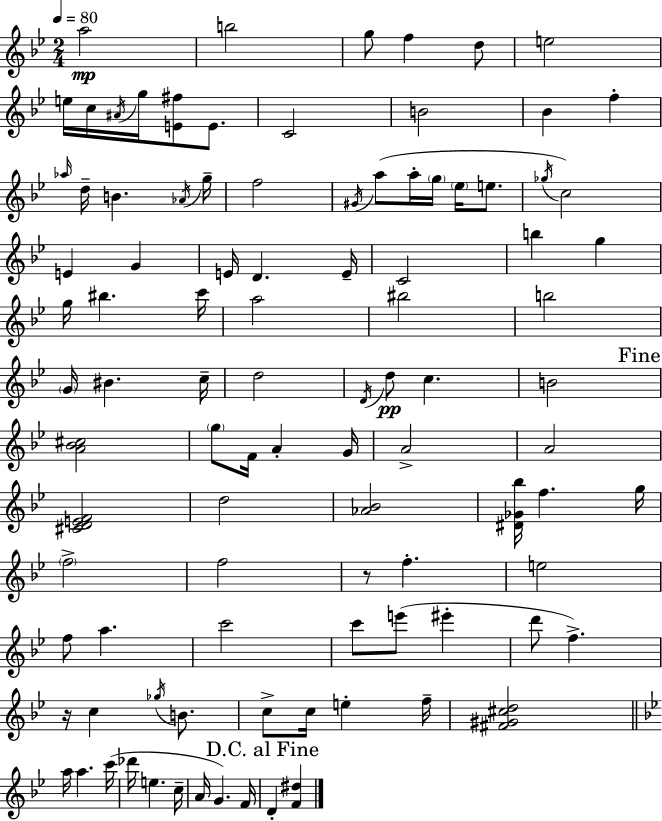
X:1
T:
M:2/4
L:1/8
Q:1/4=80
K:Gm
!mp!a4 | =b4 | g f2 d | =e4 |
=e/2 c/2 {/^A/2} g/2 [=E^f] =E3/2 | C4 | =B4 | B2 .f2 |
{_a/2} !tenuto!d/2 =B3 {/_A/2} !tenuto!g/2 | f4 | {/^G/2} (a .a/2 =g/2 e/2 =e3/2 | {/_g/2} c4) |
=E2 G2 | =E/2 D3 !tenuto!=E/2 | C4 | =b2 g2 |
g/2 ^b3 c'/2 | a4 | ^b4 | =b4 |
G/2 ^B3 !tenuto!c/2 | d4 | {/D/2} !pp!d c3 | =B4 "^Fine"|
[AB^c]4 | g F/2 .A2 G/2 | !accent!A4 | A4 |
[^CD=EF]4 | d4 | [_AB]4 | [^D_Gb]/2 f3 =g/2 |
!accent!f4 | f4 | z .f3 | =e4 |
f a3 | c'4 | c' (=e' .^e'2 | d' !accent!f3) |
z/2 c2 {/_g/2} =B3/2 | !accent!c c/2 .=e2 !tenuto!f/2 | [^F^G^cd]4 ||
K:Bb
a/2 a3 (c'/2 | _d'/2 =e3 !tenuto!c/2 | A/2 G3) F/2 | .D2 [F^d]2 "^D.C. al Fine"|]